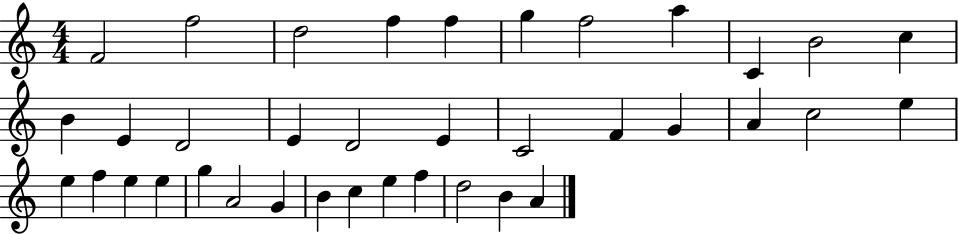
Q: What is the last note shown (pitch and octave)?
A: A4